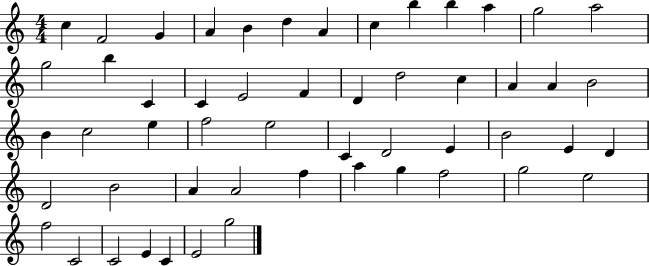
{
  \clef treble
  \numericTimeSignature
  \time 4/4
  \key c \major
  c''4 f'2 g'4 | a'4 b'4 d''4 a'4 | c''4 b''4 b''4 a''4 | g''2 a''2 | \break g''2 b''4 c'4 | c'4 e'2 f'4 | d'4 d''2 c''4 | a'4 a'4 b'2 | \break b'4 c''2 e''4 | f''2 e''2 | c'4 d'2 e'4 | b'2 e'4 d'4 | \break d'2 b'2 | a'4 a'2 f''4 | a''4 g''4 f''2 | g''2 e''2 | \break f''2 c'2 | c'2 e'4 c'4 | e'2 g''2 | \bar "|."
}